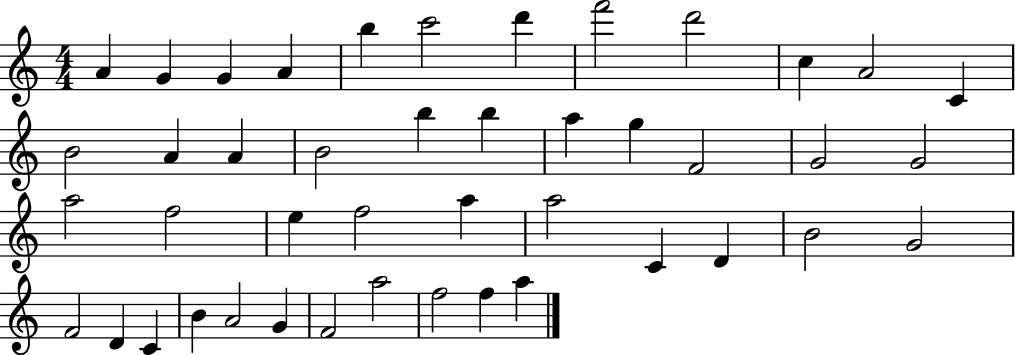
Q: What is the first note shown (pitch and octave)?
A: A4